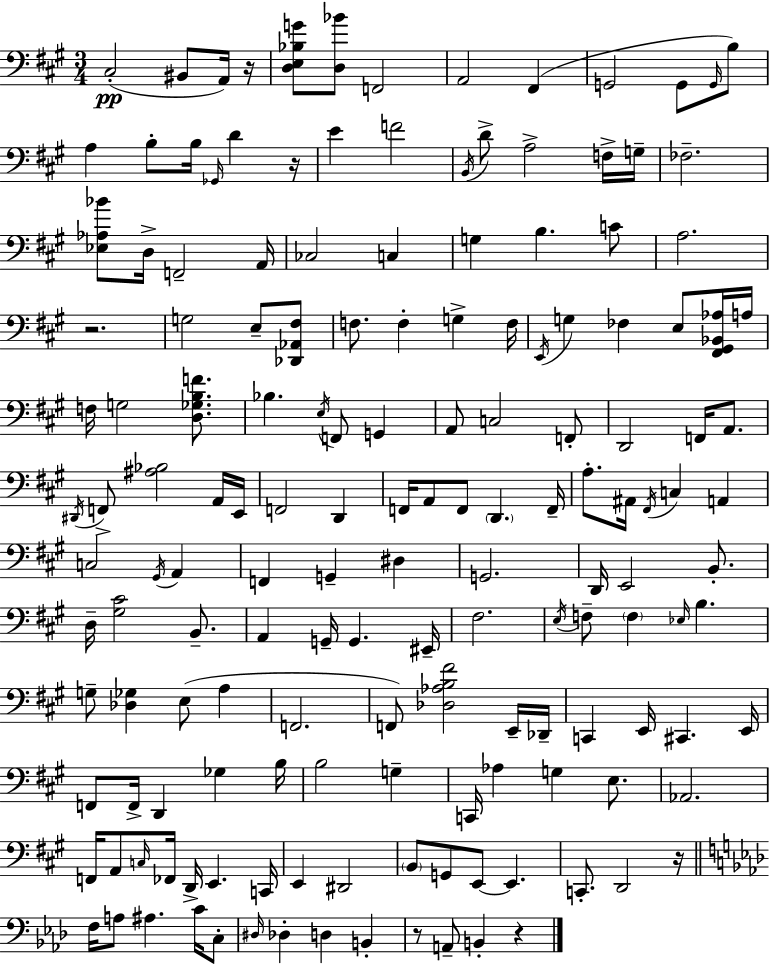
X:1
T:
M:3/4
L:1/8
K:A clef=bass
(!pp!.C,4 ^B,, A,,/2) z/2 | [D,E,_B,=G] [D,_B] =F,,4 | A,,4 (F,,2 | =G,,4 =G,, {=G,,/2} B,) |
A,2 .B, B,/2 {_G,,/2} D2 z/2 | E2 =F4 | {/B,,/2} !accent!D !accent!A,4 !accent!=F,/2 !tenuto!=G,/2 | !tenuto!_F,6 |
[_E,_A,_B] !accent!D,/2 !tenuto!=F,,4 =A,,/2 | _C,4 =C,2 | =G,2 B,3 =C | A,6 |
z6 | =G,4 !tenuto!E, [_D,,_A,,F,] | =F,3/2 .=F,2 !accent!=G,2 =F,/2 | {/E,,/2} =G,2 _F,2 E, [^F,,^G,,_B,,_A,]/2 =A,/2 |
=F,/2 =G,4 [D,_G,B,=F]3/2 | _B,3 {/E,/2} =F,, =G,,2 | A,, =C,4 .=F,, | D,,4 =F,,/2 A,,3/2 |
{/^D,,/2} !accent!=F,, [^A,_B,]4 =A,,/2 E,,/2 | =F,,4 D,,2 | =F,,/2 A,, =F,, D,,3 !tenuto!=F,,/2 | .A,3/2 ^A,,/2 {/F,,/2} =C,2 =A,,2 |
=C,4 {/G,,/2} A,,2 | =F,,2 !tenuto!=G,,2 ^D,2 | =G,,6 | D,,/2 E,,4 .B,,3/2 |
!tenuto!D,/2 [G,C]4 !tenuto!B,,3/2 | A,,2 !tenuto!=G,,/2 =G,,3 !tenuto!^E,,/2 | F,6 | {/E,/2} !tenuto!=F, =F,2 {_E,/2} B,3 |
!tenuto!=G, [_D,_G,]2 (E, A,2 | =F,,6 | =F,,) [_D,_A,B,^F]4 !tenuto!E,,/2 !tenuto!_D,,/2 | =C,,2 E,,/2 ^C,,3 E,,/2 |
=F,, !accent!=F,,/2 D,,2 _G,2 B,/2 | B,4 !tenuto!=G,2 | =C,,/2 _A,2 =G,2 E,3/2 | _A,,6 |
=F,,/2 A,, {=C,/2} _F,,/2 !accent!D,,/2 E,,3 =C,,/2 | E,,2 ^D,,4 | B,, =G,, E,,- E,,3 | .=C,,3/2 D,,4 z/2 ||
K:Ab clef=bass
F,/2 =A, ^A,3 C/2 .C, | {^D,/2} ._D,2 =D,2 .=B,,2 | z !tenuto!=A,, .=B,,2 z2 |]